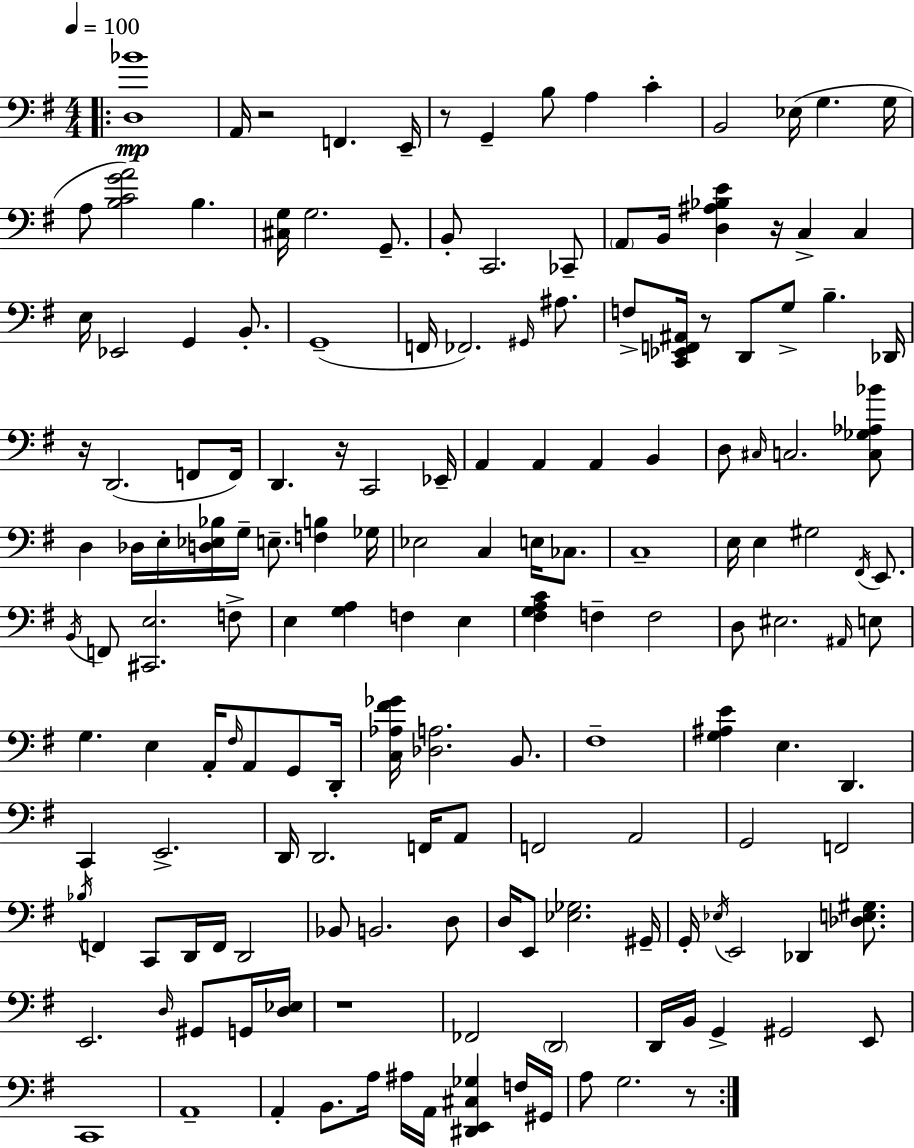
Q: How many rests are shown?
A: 8